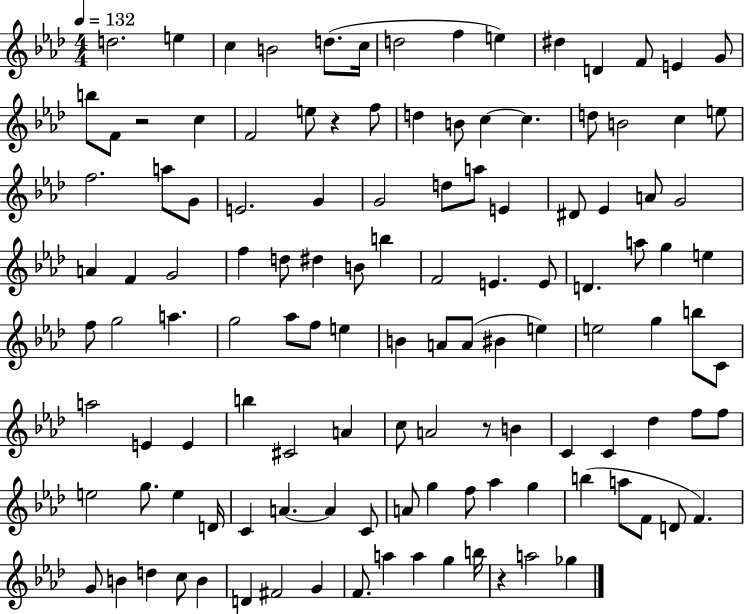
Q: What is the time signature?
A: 4/4